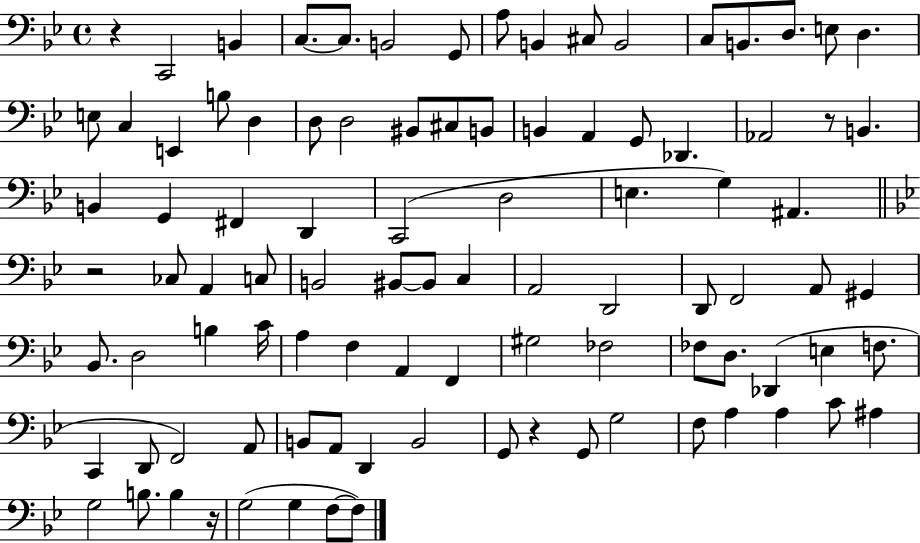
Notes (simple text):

R/q C2/h B2/q C3/e. C3/e. B2/h G2/e A3/e B2/q C#3/e B2/h C3/e B2/e. D3/e. E3/e D3/q. E3/e C3/q E2/q B3/e D3/q D3/e D3/h B#2/e C#3/e B2/e B2/q A2/q G2/e Db2/q. Ab2/h R/e B2/q. B2/q G2/q F#2/q D2/q C2/h D3/h E3/q. G3/q A#2/q. R/h Cb3/e A2/q C3/e B2/h B#2/e B#2/e C3/q A2/h D2/h D2/e F2/h A2/e G#2/q Bb2/e. D3/h B3/q C4/s A3/q F3/q A2/q F2/q G#3/h Fb3/h Fb3/e D3/e. Db2/q E3/q F3/e. C2/q D2/e F2/h A2/e B2/e A2/e D2/q B2/h G2/e R/q G2/e G3/h F3/e A3/q A3/q C4/e A#3/q G3/h B3/e. B3/q R/s G3/h G3/q F3/e F3/e